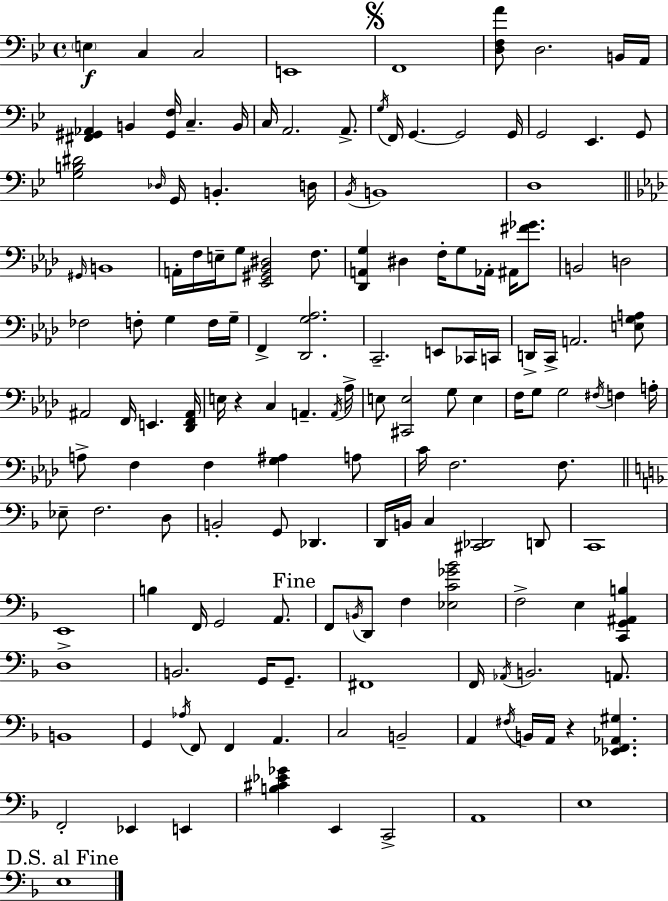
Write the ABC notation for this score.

X:1
T:
M:C
L:1/8
K:Bb clef=bass
!f!=E,2 C,2 C,4 | =E,,8 !segno!| F,,8 | [D,F,A] D,6 =B,,/2 A,,/2 |
[^F,,^G,,_A,,]2 =B,,2 [^G,,=F,]/2 !tenuto!C,3 =B,,/2 | C,/2 A,,6 !accent!A,,3/2 | {/G,/2} F,,/2 G,,3- G,,4 G,,/2 | G,,4 E,,3 G,, |
[G,=B,^D]4 {_D,/2} G,,/2 .=B,,3 =D,/2 | {/B,,/2} =B,,8 | D,8 ||
K:Ab clef=bass
{^G,,/2} =B,,8 | .=A,,/2 F,/2 !tenuto!=E,/2 G, [_E,,^G,,B,,^D,]4 F,3/2 | [D,,=A,,G,]2 ^D,2 .F,/2 G, ._A,,/2 ^A,,/2 [^F_G]3/2 | =B,,4 =D,4 |
_F,4 .=F, G,2 =F,/2 !tenuto!G,/2 | !accent!F,,2 [D,,G,A,]6 | !tenuto!C,,6 =E,, _C,,/2 =C,,/2 | !accent!=D,,/2 !accent!C,,/2 =A,,6 [=E,G,=A,] |
^A,,4 F,,/2 =E,,3 [D,,F,,^A,,]/2 | =E,/2 z2 C,2 !tenuto!=A,,3 {/=A,,/2} !accent!_A,/2 | =E, [^C,,=E,]4 G, =E,2 | F,/2 G, G,4 {/^F,/2} =F,2 .=A,/2 |
!accent!=A, F,2 F,2 [G,^A,]2 =A, | C/2 F,6 F,3/2 ||
K:F clef=bass
!tenuto!_E, F,6 D, | .=B,,4 G,, _D,,3 | D,,/2 =B,,/2 C,2 [^C,,_D,,]4 =D,, | C,,8 |
E,,8 | =B,2 F,,/2 G,,4 A,,3/2 "^Fine"| F,, {/=B,,/2} D,, F,2 [_E,C_G_B]4 | !accent!F,4 E,2 [C,,G,,^A,,=B,]2 |
!accent!D,8 | =B,,6 G,,/2 !tenuto!G,,3/2 | ^F,,8 | F,,/2 {/_A,,/2} =B,,6 =A,,3/2 |
=B,,8 | G,,2 {/_A,/2} F,, F,,2 =A,,3 | C,4 !tenuto!=B,,4 | A,,2 {/^F,/2} =B,,/2 A,,/2 z2 [_E,,=F,,_A,,^G,]3 |
.F,,4 _E,,2 =E,,2 | [=B,^C_E_G]2 =E,,2 !accent!=C,,4 | A,,8 | E,8 |
E,8 "^D.S. al Fine"|]